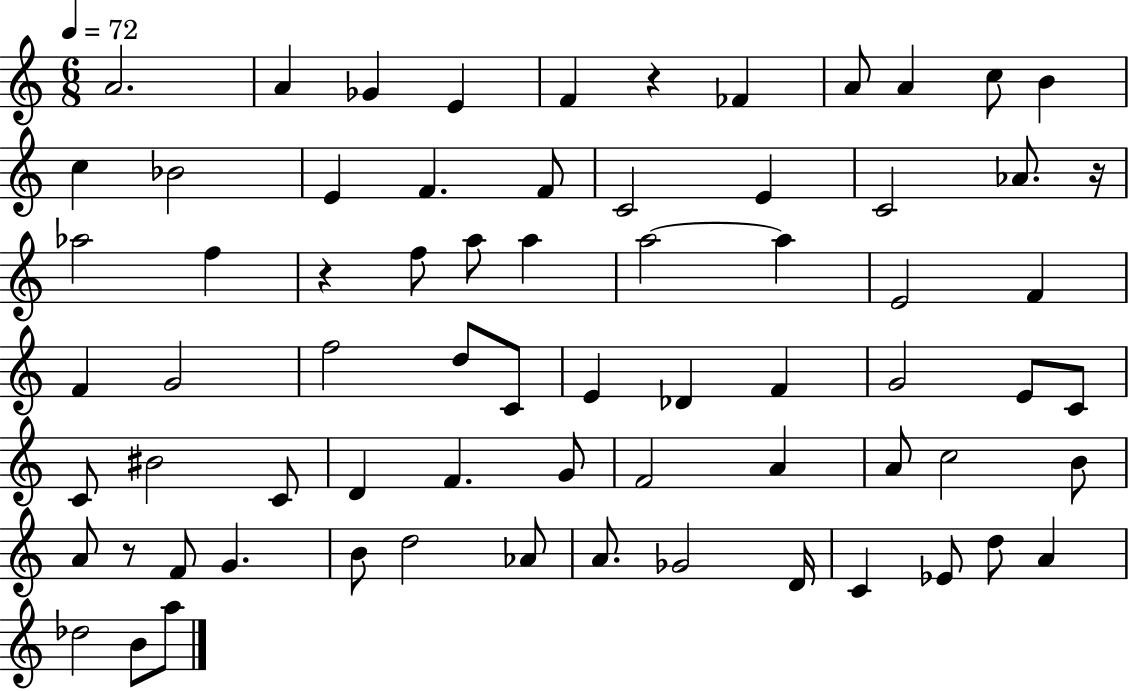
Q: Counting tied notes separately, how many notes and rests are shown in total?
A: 70